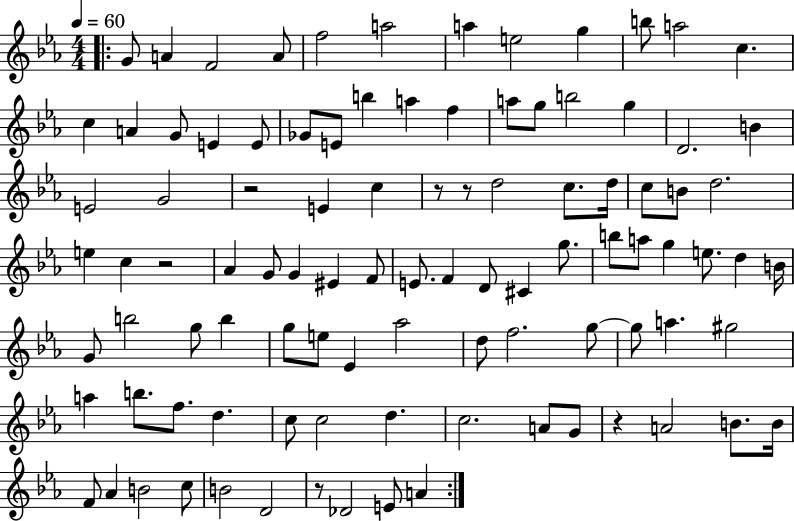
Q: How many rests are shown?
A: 6